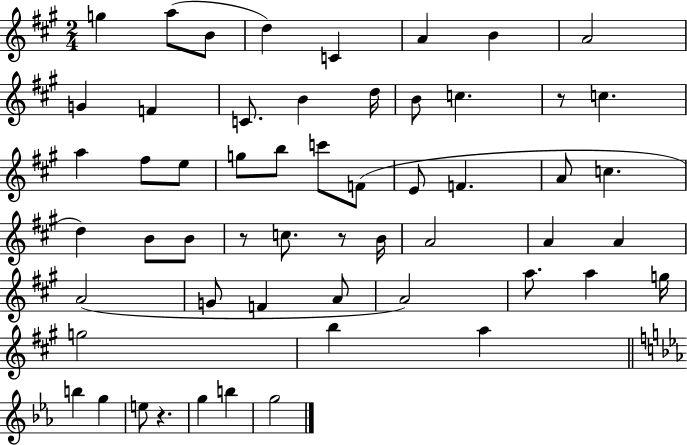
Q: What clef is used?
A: treble